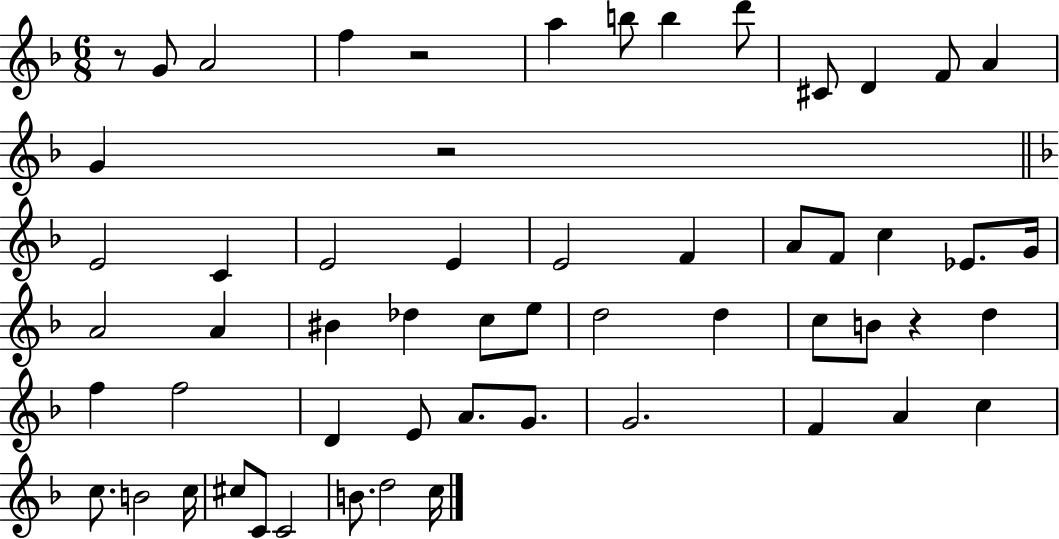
{
  \clef treble
  \numericTimeSignature
  \time 6/8
  \key f \major
  r8 g'8 a'2 | f''4 r2 | a''4 b''8 b''4 d'''8 | cis'8 d'4 f'8 a'4 | \break g'4 r2 | \bar "||" \break \key f \major e'2 c'4 | e'2 e'4 | e'2 f'4 | a'8 f'8 c''4 ees'8. g'16 | \break a'2 a'4 | bis'4 des''4 c''8 e''8 | d''2 d''4 | c''8 b'8 r4 d''4 | \break f''4 f''2 | d'4 e'8 a'8. g'8. | g'2. | f'4 a'4 c''4 | \break c''8. b'2 c''16 | cis''8 c'8 c'2 | b'8. d''2 c''16 | \bar "|."
}